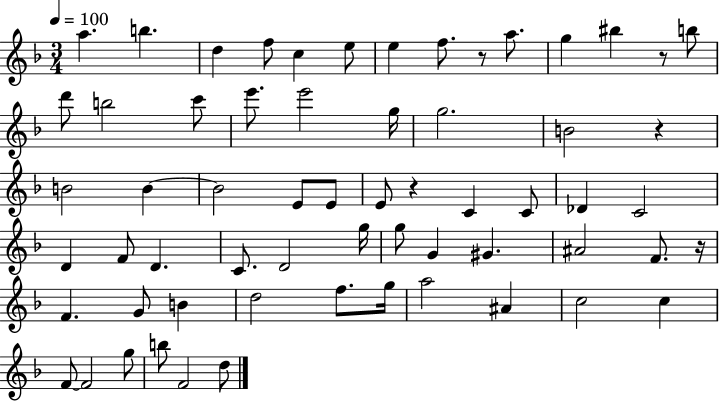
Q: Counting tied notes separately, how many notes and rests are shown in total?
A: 62